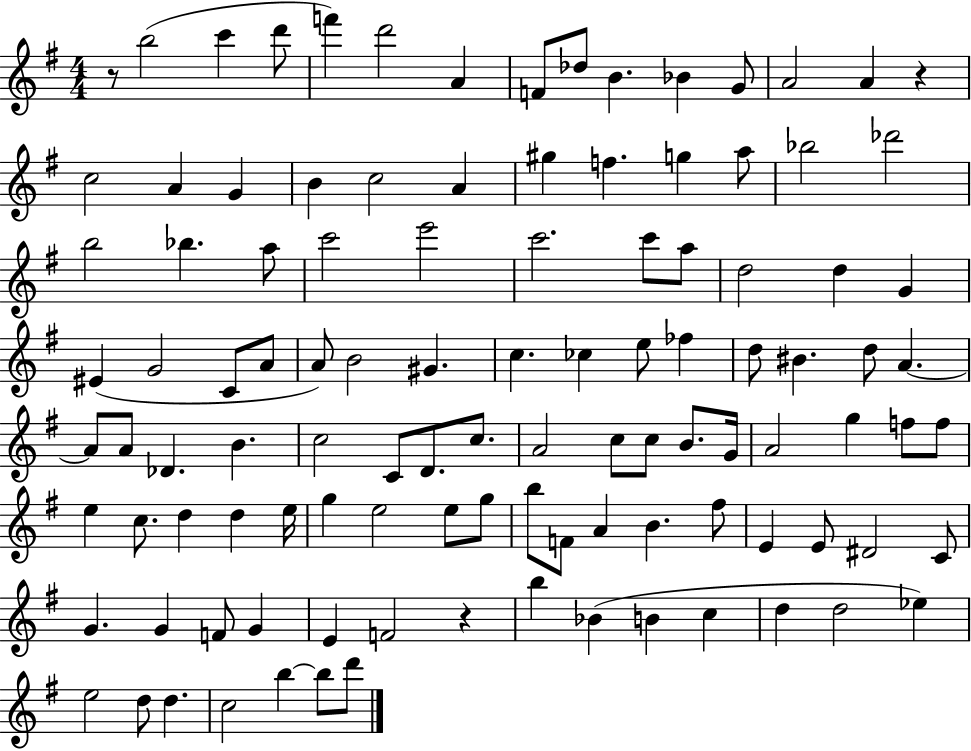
{
  \clef treble
  \numericTimeSignature
  \time 4/4
  \key g \major
  r8 b''2( c'''4 d'''8 | f'''4) d'''2 a'4 | f'8 des''8 b'4. bes'4 g'8 | a'2 a'4 r4 | \break c''2 a'4 g'4 | b'4 c''2 a'4 | gis''4 f''4. g''4 a''8 | bes''2 des'''2 | \break b''2 bes''4. a''8 | c'''2 e'''2 | c'''2. c'''8 a''8 | d''2 d''4 g'4 | \break eis'4( g'2 c'8 a'8 | a'8) b'2 gis'4. | c''4. ces''4 e''8 fes''4 | d''8 bis'4. d''8 a'4.~ | \break a'8 a'8 des'4. b'4. | c''2 c'8 d'8. c''8. | a'2 c''8 c''8 b'8. g'16 | a'2 g''4 f''8 f''8 | \break e''4 c''8. d''4 d''4 e''16 | g''4 e''2 e''8 g''8 | b''8 f'8 a'4 b'4. fis''8 | e'4 e'8 dis'2 c'8 | \break g'4. g'4 f'8 g'4 | e'4 f'2 r4 | b''4 bes'4( b'4 c''4 | d''4 d''2 ees''4) | \break e''2 d''8 d''4. | c''2 b''4~ b''8 d'''8 | \bar "|."
}